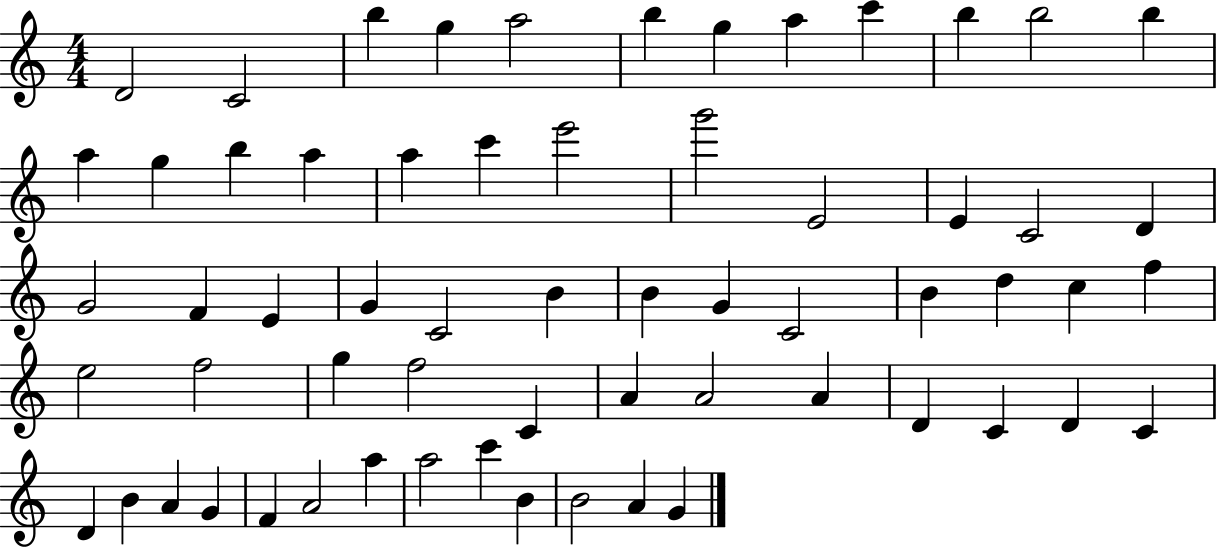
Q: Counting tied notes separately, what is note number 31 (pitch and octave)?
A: B4